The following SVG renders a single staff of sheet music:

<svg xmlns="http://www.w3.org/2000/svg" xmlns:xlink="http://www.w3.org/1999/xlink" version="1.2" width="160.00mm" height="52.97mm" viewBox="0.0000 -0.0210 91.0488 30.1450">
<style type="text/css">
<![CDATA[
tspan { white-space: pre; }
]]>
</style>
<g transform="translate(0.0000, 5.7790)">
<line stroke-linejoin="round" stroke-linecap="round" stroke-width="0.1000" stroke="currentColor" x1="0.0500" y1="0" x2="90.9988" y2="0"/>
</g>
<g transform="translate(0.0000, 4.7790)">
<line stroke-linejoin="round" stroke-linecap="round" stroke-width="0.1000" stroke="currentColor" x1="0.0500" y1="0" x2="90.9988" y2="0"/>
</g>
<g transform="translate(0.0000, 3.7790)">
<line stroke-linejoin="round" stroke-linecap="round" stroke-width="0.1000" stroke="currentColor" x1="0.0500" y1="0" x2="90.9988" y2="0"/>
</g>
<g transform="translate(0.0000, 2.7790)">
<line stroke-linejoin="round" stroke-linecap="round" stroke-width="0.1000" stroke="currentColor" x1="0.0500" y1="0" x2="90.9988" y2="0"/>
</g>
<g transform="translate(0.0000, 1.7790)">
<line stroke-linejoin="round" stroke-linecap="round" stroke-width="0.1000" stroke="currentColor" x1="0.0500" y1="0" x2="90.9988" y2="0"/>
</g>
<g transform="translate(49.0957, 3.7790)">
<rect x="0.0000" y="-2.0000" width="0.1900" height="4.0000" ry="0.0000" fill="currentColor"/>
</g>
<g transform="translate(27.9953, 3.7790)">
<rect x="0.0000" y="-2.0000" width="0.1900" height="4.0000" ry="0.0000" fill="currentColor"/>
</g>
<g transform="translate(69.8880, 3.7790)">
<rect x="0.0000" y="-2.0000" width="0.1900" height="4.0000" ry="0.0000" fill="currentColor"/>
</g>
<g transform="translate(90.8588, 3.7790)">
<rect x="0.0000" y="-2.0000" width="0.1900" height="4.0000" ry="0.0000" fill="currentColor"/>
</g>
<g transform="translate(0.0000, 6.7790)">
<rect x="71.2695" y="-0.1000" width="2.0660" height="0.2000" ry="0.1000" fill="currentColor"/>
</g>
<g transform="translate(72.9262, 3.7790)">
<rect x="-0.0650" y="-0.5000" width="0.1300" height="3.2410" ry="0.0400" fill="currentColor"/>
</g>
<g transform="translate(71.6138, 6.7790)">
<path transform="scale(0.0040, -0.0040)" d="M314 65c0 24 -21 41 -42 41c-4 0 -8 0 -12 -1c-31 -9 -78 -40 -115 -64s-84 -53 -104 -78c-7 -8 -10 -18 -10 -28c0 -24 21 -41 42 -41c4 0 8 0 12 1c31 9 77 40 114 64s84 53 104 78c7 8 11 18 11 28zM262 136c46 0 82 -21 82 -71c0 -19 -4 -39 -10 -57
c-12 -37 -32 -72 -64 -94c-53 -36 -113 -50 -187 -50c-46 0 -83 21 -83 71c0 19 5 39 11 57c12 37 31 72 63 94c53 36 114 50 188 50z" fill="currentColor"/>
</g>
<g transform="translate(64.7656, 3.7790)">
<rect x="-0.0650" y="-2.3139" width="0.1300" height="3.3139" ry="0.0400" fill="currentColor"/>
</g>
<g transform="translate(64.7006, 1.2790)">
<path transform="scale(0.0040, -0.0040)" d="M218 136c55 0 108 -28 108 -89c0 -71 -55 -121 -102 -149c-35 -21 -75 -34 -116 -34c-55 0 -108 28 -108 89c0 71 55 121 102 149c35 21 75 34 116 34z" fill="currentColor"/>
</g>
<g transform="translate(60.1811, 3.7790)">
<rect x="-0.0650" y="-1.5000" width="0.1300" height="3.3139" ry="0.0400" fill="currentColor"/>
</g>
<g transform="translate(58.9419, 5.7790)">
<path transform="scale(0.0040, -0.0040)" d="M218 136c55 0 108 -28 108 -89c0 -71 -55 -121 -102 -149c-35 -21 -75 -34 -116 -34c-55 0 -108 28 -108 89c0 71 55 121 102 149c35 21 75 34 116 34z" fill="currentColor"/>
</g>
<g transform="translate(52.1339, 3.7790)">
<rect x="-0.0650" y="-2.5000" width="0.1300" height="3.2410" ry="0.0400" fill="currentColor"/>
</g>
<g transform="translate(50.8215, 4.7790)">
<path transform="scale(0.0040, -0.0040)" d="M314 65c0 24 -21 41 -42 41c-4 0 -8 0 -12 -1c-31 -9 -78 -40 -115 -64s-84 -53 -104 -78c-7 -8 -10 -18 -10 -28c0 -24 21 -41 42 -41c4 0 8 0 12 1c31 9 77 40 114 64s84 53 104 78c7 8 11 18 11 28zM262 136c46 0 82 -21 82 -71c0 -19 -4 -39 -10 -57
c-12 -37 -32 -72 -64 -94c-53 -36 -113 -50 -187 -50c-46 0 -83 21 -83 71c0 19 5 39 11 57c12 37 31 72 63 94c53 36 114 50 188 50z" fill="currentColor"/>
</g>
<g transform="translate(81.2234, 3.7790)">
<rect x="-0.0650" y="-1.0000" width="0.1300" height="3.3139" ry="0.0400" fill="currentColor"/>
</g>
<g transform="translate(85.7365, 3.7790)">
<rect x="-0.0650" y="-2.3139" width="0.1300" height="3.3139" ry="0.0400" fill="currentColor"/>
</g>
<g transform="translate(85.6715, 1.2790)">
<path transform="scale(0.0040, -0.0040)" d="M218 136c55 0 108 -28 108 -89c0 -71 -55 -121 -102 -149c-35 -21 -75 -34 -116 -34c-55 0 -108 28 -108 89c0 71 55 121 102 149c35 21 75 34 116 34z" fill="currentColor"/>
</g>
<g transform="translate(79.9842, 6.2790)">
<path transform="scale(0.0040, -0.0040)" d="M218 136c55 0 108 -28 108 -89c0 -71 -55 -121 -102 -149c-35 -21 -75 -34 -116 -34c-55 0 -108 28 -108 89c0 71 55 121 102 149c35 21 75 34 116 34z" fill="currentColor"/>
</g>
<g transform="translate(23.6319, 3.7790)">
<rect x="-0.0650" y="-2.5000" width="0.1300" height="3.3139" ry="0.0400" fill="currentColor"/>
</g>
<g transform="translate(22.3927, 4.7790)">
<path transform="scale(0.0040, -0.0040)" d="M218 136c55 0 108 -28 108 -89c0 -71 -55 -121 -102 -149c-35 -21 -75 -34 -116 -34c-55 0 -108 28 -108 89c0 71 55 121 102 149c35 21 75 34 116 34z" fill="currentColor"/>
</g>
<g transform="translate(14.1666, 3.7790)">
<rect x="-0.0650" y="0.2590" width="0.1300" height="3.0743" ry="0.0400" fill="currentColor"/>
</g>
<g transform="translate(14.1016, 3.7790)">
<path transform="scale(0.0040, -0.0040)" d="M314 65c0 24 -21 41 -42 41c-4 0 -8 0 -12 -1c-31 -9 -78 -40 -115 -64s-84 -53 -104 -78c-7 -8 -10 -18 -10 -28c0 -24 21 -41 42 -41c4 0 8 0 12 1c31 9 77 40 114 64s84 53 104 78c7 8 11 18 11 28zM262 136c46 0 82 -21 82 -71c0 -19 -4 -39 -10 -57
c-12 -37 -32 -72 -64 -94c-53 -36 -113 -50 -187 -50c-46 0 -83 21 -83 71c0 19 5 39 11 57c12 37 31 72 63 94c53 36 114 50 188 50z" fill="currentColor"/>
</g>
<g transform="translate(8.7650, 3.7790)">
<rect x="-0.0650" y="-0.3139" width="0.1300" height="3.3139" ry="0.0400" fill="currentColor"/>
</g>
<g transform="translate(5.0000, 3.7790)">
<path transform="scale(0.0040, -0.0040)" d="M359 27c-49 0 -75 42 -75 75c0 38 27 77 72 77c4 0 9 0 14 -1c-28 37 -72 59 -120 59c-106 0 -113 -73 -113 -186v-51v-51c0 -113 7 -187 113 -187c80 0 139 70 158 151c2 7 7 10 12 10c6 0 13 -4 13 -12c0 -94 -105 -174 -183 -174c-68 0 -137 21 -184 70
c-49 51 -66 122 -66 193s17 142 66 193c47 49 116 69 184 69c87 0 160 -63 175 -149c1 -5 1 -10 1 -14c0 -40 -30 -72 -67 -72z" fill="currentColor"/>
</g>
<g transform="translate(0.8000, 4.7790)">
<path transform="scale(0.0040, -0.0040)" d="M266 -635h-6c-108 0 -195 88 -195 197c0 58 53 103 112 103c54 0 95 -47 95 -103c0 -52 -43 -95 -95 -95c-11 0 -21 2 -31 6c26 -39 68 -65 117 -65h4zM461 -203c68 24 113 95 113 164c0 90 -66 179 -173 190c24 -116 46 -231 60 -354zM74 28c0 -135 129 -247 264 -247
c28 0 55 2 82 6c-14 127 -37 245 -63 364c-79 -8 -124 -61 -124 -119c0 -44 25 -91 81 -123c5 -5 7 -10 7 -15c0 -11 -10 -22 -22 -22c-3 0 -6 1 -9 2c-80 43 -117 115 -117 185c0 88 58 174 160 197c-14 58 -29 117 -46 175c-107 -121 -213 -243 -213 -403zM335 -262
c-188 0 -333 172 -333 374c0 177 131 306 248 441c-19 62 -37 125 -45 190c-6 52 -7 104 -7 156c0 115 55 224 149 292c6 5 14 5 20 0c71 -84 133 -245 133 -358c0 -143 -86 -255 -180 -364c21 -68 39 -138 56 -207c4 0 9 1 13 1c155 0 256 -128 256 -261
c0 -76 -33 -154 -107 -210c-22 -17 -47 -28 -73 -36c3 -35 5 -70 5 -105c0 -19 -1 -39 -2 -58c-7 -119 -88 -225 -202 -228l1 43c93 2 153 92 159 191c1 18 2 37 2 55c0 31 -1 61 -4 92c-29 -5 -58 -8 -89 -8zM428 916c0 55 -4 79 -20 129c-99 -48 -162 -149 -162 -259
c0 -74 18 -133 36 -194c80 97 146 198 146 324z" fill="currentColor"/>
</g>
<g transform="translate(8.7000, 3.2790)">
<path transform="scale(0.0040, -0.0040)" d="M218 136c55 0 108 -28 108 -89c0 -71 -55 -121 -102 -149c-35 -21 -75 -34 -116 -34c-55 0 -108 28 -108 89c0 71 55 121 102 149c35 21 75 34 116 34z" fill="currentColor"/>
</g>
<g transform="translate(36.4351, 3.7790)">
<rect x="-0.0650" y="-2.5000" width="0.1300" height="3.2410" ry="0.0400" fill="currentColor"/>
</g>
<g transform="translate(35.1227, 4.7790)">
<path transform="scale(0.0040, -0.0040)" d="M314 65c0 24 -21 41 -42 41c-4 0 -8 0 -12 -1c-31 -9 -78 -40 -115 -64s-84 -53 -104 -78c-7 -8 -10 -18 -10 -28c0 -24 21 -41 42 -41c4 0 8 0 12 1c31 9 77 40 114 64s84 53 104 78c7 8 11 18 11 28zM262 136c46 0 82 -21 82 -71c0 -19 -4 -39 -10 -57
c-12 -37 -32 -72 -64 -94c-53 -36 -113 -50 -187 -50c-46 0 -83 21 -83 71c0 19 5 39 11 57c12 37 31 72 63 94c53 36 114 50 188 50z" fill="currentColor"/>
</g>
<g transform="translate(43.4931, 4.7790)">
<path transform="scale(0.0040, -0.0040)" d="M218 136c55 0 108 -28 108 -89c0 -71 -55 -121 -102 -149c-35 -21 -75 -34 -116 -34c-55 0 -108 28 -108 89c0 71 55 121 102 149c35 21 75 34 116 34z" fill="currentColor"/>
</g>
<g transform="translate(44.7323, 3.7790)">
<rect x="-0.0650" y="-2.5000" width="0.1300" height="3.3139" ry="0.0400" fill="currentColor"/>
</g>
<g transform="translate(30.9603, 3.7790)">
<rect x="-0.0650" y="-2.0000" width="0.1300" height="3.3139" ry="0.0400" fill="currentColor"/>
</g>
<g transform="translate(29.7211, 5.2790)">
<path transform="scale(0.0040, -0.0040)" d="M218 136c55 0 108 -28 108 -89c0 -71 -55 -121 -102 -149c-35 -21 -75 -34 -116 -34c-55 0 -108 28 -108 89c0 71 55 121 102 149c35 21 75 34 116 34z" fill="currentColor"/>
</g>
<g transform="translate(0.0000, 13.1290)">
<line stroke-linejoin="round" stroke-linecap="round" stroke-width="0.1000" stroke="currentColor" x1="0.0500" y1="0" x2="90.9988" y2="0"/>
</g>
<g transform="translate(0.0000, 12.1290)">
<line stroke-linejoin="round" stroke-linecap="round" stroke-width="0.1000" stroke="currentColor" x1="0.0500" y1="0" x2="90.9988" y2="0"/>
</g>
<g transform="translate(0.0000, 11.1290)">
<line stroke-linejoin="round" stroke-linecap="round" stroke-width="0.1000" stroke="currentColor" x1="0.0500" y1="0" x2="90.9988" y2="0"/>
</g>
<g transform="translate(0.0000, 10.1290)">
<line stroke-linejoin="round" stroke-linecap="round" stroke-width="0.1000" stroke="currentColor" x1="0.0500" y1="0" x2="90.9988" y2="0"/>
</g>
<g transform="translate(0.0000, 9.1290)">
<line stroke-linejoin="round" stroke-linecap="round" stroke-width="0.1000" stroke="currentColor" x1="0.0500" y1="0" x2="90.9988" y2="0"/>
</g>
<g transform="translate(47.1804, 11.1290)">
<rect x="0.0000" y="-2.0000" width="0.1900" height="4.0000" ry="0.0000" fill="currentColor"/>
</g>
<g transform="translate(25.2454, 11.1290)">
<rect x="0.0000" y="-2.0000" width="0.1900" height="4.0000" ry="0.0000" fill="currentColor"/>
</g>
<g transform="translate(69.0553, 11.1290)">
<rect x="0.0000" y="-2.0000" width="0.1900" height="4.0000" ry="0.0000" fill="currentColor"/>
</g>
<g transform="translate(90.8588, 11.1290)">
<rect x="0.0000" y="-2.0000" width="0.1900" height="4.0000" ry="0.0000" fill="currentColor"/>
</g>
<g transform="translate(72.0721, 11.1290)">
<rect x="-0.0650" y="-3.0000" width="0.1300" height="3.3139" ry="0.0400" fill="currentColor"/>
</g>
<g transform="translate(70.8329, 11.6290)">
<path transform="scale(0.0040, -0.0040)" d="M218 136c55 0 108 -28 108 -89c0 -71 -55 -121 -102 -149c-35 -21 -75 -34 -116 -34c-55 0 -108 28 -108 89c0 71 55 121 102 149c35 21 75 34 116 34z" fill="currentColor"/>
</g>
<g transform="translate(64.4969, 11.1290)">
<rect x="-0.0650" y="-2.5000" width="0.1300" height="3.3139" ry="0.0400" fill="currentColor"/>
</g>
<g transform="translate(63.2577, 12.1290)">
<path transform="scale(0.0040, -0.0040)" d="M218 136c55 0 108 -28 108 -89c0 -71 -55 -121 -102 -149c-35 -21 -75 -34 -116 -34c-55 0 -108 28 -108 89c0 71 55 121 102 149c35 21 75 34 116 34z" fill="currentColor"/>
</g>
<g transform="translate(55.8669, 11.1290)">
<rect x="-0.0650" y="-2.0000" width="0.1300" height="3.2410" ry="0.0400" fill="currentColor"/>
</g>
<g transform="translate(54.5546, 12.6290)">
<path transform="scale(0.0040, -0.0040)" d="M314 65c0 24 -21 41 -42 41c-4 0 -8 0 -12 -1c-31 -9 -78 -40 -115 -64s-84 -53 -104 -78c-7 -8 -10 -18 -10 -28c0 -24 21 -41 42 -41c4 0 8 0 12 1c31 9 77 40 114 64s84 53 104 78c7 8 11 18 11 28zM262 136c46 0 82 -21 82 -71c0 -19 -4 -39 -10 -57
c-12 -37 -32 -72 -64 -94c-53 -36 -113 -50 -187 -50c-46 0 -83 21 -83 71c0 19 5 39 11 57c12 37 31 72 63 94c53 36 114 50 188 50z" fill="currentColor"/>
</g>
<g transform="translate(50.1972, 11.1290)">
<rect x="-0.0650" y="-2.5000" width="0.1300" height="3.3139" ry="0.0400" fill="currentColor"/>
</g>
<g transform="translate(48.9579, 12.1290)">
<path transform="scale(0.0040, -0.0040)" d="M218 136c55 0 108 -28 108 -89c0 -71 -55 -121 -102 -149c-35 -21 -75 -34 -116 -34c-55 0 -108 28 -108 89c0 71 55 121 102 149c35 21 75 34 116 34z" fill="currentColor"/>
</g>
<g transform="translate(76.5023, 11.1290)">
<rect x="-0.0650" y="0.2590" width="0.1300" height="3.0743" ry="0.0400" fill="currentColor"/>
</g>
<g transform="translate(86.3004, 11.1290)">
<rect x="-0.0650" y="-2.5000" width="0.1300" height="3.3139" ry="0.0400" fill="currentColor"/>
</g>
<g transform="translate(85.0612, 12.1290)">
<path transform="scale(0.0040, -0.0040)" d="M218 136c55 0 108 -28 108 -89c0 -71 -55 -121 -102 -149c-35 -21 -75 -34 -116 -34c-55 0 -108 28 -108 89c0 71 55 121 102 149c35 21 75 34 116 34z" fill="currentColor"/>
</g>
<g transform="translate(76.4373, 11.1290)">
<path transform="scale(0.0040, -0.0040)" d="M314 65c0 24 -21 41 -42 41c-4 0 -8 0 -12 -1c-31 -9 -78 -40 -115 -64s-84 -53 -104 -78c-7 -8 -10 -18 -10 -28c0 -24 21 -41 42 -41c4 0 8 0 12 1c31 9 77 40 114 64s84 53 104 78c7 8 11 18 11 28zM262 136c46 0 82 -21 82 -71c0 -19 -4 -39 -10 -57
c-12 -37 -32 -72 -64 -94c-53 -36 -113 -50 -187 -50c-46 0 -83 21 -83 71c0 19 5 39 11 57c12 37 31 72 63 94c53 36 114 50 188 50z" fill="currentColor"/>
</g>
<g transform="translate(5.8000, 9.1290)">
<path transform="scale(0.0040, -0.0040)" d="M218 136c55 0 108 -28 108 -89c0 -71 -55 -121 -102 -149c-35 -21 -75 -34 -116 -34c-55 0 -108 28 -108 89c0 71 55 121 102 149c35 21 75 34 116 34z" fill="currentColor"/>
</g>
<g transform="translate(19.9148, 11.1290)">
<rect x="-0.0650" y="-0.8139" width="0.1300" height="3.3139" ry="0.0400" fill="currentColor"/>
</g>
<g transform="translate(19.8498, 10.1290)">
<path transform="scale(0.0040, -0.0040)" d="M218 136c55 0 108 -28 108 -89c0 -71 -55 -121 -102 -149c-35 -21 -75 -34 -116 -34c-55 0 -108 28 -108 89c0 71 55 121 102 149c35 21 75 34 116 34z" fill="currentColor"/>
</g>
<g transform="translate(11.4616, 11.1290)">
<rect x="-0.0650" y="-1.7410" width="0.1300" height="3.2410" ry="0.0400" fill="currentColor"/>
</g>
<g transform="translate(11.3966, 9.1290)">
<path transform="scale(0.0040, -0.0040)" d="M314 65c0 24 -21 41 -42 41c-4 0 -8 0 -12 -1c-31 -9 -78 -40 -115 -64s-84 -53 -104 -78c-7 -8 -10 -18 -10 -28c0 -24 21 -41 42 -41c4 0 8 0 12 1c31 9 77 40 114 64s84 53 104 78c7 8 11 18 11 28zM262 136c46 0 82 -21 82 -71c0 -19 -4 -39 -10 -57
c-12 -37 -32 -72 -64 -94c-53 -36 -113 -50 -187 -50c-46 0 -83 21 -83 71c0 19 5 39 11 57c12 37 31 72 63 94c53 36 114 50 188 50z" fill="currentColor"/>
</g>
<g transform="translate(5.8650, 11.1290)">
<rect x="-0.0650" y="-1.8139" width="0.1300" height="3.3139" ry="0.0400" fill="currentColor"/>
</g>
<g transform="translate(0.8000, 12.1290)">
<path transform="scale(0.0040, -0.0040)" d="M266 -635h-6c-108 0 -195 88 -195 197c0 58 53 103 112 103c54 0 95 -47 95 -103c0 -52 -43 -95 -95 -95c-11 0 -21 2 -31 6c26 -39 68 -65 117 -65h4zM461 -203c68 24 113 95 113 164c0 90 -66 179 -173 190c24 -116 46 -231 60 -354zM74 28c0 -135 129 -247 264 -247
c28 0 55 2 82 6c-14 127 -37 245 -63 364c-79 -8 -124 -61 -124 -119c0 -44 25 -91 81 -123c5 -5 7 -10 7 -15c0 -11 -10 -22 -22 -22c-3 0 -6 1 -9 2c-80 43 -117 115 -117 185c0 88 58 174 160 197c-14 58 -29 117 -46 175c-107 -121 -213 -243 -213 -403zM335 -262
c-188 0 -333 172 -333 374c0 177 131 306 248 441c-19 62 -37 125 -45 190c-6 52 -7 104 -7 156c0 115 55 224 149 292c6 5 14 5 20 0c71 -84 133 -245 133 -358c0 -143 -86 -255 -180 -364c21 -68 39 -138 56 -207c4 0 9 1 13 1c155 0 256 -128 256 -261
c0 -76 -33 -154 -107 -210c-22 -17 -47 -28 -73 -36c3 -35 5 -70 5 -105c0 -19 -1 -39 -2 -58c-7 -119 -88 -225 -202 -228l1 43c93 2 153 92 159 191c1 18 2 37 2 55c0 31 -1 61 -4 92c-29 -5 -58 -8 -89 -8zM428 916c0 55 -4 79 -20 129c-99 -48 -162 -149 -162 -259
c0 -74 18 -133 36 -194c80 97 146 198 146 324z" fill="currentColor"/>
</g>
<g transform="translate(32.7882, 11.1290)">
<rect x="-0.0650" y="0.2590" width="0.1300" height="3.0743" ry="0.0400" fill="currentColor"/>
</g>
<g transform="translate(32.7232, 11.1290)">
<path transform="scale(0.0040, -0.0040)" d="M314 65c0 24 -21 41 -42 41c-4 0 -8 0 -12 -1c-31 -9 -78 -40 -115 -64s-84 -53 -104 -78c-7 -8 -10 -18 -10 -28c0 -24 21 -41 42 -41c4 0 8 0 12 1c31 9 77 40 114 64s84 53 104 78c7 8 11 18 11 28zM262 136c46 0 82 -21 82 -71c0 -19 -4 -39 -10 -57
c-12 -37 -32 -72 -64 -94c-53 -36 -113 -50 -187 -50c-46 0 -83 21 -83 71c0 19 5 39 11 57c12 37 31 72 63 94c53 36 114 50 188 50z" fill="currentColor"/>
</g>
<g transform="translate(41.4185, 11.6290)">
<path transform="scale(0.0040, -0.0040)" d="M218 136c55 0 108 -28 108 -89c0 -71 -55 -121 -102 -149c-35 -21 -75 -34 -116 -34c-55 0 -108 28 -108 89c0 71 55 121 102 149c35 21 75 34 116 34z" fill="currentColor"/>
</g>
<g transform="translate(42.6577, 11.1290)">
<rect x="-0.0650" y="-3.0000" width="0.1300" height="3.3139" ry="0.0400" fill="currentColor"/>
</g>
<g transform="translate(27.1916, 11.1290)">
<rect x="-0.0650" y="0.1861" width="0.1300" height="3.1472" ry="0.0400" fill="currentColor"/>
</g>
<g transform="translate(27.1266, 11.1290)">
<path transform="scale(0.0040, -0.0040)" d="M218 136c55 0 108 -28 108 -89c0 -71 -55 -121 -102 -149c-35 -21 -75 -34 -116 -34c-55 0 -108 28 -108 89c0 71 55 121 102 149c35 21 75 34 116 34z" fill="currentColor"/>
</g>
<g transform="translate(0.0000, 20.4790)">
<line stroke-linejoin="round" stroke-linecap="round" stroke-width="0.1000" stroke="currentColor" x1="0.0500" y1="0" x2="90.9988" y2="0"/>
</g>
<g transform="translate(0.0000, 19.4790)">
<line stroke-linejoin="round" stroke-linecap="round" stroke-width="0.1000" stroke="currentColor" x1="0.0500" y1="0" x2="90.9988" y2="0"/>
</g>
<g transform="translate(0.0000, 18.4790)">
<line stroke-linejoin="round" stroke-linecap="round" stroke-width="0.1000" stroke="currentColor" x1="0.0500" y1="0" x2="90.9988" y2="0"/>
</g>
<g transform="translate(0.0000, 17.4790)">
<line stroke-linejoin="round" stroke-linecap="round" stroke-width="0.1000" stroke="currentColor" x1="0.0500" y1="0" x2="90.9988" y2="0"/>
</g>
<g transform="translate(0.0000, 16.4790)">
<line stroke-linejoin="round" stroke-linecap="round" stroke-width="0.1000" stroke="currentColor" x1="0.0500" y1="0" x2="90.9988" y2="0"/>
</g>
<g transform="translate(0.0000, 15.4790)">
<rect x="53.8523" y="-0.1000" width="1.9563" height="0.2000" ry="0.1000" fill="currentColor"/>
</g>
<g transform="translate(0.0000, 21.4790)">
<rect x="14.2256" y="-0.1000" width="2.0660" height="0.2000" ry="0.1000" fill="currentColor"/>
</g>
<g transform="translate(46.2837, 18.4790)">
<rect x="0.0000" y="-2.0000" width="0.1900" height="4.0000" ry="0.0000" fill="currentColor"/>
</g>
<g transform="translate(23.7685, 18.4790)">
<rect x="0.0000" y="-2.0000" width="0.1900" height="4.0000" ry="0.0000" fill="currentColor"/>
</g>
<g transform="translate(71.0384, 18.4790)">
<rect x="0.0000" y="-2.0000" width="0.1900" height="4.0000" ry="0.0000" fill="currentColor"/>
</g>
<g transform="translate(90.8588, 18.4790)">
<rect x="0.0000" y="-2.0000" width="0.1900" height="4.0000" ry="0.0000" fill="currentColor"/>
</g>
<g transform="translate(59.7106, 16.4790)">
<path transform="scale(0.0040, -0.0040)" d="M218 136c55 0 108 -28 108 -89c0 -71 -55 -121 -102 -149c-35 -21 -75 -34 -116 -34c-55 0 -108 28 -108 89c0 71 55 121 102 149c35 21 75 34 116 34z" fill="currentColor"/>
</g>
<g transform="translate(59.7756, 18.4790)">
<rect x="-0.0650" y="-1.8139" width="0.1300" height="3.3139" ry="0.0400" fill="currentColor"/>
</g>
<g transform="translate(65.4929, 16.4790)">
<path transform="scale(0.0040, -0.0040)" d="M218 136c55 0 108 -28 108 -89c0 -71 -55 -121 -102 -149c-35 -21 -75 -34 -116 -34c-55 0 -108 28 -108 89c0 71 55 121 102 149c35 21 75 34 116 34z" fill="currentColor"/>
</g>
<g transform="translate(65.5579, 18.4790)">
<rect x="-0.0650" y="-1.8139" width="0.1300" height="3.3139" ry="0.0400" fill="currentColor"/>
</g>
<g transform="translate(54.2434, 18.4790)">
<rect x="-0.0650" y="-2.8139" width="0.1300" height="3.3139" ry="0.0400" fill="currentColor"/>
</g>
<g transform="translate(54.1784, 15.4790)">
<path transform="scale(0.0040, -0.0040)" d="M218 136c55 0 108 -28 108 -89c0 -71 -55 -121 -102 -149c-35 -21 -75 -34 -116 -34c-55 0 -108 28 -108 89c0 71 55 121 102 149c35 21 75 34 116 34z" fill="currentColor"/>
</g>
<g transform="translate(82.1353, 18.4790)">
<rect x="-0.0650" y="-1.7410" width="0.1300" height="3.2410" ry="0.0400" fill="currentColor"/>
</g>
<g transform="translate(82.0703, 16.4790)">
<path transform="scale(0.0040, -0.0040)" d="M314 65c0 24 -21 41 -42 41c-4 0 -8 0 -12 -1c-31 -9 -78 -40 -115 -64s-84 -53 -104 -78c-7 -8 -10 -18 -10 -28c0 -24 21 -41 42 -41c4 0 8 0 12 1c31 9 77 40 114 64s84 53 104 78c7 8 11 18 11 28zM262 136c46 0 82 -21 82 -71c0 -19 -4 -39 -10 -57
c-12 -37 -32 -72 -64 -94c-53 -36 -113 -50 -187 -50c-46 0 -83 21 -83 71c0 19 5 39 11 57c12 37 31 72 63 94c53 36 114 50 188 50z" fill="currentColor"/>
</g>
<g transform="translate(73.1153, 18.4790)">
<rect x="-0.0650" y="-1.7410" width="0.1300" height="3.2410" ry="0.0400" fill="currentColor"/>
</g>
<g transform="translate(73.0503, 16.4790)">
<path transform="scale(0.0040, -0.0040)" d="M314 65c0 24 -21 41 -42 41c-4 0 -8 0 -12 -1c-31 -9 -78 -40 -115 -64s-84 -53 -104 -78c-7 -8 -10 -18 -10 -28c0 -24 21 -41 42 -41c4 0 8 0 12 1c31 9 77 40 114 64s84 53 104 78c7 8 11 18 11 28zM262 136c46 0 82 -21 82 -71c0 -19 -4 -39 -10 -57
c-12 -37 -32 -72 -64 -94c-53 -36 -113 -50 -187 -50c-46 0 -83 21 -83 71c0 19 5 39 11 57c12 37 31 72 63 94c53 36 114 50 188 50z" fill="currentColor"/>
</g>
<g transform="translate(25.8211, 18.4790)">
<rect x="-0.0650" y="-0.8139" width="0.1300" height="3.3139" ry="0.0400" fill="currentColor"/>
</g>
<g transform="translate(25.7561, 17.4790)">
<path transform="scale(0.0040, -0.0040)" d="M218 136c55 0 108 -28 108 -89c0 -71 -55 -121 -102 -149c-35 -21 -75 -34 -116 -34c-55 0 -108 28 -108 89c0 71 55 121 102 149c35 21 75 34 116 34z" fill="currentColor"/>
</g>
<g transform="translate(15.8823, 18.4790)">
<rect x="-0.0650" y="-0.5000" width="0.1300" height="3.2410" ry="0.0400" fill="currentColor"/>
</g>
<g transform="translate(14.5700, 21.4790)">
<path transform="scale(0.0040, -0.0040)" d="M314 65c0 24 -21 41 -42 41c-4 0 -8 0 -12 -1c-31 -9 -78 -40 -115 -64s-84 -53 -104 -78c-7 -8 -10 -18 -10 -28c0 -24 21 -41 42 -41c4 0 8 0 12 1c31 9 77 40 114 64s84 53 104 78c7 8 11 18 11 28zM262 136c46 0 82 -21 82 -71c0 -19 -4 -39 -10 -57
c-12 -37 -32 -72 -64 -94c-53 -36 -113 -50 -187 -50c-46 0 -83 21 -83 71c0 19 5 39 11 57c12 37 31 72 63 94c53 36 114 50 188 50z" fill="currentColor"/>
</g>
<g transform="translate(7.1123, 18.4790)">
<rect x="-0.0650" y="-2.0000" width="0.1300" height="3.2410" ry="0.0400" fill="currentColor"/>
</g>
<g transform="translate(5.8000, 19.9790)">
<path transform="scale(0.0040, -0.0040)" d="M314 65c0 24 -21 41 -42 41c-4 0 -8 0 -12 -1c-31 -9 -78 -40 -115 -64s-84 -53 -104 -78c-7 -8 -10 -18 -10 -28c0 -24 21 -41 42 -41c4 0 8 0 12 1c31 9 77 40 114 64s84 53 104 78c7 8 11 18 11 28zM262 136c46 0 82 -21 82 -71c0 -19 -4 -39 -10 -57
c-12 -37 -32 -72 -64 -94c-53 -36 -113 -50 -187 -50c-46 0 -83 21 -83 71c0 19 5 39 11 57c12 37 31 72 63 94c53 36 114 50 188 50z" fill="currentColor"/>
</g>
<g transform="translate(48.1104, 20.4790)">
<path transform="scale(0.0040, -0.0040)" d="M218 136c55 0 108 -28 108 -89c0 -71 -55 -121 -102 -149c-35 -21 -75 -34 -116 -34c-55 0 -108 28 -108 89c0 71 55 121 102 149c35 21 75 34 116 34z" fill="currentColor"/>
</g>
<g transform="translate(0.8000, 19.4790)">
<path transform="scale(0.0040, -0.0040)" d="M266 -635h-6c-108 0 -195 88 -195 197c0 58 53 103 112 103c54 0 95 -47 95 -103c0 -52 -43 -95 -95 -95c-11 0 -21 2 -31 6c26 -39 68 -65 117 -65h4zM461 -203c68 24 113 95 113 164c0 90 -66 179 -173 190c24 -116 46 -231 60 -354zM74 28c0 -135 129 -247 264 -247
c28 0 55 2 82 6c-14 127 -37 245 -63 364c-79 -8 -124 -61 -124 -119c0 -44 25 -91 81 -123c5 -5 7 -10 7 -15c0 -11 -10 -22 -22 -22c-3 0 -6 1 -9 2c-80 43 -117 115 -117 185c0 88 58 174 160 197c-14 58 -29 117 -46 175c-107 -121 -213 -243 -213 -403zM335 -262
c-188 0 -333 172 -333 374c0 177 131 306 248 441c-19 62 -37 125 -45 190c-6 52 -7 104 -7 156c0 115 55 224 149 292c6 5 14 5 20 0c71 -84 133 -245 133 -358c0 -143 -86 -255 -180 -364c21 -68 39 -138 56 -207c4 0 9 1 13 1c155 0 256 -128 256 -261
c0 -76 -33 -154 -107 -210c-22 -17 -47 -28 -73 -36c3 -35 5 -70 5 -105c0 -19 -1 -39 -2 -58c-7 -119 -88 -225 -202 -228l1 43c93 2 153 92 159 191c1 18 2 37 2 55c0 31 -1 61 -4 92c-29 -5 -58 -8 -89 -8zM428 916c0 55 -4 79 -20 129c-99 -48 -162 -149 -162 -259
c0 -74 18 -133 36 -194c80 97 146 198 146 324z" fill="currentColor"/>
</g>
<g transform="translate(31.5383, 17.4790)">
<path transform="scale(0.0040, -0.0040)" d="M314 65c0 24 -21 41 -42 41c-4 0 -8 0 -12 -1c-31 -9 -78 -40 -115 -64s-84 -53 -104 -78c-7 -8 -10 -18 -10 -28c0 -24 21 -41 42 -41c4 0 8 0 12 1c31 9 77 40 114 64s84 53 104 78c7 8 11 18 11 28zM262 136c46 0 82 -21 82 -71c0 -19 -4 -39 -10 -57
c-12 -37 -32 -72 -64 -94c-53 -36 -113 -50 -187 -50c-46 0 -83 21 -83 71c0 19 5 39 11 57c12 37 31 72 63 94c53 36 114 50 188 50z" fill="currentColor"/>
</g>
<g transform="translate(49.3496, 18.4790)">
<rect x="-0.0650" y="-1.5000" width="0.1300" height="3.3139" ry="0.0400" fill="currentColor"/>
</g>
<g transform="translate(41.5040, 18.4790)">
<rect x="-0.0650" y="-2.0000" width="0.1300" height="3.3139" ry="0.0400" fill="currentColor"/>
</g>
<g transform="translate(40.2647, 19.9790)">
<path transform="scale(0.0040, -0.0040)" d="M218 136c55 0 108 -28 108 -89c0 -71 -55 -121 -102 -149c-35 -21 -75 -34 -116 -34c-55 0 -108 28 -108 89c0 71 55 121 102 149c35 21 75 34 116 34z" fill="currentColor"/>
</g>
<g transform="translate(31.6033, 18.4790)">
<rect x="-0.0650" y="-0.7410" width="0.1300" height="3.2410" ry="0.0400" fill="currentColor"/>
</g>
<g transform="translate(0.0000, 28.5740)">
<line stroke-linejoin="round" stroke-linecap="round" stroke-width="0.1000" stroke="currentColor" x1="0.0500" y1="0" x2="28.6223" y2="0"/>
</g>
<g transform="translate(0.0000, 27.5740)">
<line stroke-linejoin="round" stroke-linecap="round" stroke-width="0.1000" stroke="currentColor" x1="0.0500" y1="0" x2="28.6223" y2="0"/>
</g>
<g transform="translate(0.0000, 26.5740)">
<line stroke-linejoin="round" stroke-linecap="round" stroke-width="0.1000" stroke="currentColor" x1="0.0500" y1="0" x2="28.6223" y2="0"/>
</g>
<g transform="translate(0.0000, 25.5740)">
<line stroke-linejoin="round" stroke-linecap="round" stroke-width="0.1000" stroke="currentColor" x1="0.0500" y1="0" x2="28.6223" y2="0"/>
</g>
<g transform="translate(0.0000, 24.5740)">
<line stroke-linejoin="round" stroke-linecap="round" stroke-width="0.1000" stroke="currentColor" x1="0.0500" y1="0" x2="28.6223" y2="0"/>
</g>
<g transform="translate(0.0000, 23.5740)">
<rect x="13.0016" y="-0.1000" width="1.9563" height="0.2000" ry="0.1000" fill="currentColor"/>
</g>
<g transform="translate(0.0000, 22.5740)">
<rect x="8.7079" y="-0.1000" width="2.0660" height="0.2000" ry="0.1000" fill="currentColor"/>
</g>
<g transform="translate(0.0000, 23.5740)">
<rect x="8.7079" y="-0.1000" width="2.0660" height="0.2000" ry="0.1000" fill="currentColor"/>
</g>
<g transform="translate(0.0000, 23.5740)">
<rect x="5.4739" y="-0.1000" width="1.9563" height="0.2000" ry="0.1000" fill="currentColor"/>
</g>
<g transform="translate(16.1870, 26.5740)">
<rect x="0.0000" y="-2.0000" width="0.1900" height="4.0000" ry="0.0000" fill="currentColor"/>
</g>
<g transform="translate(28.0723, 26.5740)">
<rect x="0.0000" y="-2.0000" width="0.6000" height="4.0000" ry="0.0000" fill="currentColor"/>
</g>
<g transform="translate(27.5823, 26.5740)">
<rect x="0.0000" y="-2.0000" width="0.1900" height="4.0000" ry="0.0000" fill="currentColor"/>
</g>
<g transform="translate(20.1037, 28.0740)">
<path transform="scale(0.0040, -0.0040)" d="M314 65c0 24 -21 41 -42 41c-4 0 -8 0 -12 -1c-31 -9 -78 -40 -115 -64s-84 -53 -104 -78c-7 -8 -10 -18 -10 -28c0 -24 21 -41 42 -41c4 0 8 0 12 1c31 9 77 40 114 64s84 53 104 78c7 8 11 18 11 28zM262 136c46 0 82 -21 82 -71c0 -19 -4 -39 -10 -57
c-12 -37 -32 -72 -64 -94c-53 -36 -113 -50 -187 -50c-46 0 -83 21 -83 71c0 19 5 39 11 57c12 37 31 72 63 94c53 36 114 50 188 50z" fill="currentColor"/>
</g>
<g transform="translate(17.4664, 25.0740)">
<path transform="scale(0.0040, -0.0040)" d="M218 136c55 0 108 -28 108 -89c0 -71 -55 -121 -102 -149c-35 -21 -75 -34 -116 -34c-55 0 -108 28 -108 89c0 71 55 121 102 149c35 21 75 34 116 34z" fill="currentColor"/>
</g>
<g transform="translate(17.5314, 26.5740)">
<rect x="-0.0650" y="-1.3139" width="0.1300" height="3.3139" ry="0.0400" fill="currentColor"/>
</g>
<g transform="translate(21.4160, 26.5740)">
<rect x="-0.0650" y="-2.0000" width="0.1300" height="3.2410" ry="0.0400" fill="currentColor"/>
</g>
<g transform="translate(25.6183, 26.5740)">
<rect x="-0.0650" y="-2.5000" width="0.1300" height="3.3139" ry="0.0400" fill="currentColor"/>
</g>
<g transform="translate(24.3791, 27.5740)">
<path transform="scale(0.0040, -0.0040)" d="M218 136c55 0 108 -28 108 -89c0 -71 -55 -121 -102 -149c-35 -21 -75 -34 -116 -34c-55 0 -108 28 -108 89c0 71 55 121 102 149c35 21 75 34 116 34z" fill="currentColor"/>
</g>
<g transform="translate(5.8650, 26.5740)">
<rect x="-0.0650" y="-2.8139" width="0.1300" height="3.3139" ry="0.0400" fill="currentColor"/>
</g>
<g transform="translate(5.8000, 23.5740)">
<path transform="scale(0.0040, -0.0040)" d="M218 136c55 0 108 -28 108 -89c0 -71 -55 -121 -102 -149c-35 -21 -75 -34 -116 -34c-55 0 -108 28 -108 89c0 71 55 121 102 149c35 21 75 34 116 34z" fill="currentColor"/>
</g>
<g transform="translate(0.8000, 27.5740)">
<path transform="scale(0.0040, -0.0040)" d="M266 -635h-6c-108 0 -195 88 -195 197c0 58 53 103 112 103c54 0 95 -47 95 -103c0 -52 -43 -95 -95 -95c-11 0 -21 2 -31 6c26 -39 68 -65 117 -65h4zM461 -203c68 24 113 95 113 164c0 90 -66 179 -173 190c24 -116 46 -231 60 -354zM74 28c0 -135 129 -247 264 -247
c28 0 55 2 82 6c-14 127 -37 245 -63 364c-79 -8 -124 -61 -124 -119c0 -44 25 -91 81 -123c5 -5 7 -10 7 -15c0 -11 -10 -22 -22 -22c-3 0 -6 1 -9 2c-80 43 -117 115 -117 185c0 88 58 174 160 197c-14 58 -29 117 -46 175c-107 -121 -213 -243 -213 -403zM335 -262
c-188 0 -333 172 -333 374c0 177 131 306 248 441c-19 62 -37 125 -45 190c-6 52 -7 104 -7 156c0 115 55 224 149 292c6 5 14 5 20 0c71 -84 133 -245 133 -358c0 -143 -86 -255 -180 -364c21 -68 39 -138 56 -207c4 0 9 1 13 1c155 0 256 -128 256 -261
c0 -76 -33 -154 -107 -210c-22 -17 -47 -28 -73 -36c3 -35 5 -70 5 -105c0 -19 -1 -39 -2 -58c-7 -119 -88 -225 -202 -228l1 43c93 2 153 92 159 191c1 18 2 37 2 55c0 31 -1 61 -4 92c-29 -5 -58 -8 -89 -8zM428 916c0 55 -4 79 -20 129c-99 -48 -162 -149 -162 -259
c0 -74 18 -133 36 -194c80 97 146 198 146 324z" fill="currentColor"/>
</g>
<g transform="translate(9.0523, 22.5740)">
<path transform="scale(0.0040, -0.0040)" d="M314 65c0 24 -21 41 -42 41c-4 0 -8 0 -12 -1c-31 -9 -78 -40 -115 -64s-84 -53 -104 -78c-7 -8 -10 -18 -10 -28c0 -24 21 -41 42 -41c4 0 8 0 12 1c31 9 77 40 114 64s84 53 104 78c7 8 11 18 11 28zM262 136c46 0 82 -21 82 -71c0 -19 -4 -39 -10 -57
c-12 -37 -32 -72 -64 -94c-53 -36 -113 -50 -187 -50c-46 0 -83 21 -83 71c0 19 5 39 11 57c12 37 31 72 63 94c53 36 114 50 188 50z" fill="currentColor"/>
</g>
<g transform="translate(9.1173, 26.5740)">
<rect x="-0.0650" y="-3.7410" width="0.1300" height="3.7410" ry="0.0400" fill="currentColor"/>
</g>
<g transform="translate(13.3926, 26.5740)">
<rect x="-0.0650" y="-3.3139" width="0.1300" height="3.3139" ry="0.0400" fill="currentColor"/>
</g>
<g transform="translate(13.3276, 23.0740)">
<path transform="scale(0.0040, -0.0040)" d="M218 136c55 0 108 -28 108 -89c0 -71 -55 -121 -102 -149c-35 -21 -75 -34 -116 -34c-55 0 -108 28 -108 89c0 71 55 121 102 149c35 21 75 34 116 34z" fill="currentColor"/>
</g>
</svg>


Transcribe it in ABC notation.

X:1
T:
M:C
L:1/8
K:C
c2 B4 G2 | F2 G4 G2 | G4 E2 g2 | C4 D2 g2 |
f2 f4 d2 | B2 B4 A2 | G2 F4 G2 | A2 B4 G2 |
F4 C4 | d2 d4 F2 | E2 a2 f2 f2 | f4 f4 |
a2 c'4 b2 | e2 F4 G2 |]